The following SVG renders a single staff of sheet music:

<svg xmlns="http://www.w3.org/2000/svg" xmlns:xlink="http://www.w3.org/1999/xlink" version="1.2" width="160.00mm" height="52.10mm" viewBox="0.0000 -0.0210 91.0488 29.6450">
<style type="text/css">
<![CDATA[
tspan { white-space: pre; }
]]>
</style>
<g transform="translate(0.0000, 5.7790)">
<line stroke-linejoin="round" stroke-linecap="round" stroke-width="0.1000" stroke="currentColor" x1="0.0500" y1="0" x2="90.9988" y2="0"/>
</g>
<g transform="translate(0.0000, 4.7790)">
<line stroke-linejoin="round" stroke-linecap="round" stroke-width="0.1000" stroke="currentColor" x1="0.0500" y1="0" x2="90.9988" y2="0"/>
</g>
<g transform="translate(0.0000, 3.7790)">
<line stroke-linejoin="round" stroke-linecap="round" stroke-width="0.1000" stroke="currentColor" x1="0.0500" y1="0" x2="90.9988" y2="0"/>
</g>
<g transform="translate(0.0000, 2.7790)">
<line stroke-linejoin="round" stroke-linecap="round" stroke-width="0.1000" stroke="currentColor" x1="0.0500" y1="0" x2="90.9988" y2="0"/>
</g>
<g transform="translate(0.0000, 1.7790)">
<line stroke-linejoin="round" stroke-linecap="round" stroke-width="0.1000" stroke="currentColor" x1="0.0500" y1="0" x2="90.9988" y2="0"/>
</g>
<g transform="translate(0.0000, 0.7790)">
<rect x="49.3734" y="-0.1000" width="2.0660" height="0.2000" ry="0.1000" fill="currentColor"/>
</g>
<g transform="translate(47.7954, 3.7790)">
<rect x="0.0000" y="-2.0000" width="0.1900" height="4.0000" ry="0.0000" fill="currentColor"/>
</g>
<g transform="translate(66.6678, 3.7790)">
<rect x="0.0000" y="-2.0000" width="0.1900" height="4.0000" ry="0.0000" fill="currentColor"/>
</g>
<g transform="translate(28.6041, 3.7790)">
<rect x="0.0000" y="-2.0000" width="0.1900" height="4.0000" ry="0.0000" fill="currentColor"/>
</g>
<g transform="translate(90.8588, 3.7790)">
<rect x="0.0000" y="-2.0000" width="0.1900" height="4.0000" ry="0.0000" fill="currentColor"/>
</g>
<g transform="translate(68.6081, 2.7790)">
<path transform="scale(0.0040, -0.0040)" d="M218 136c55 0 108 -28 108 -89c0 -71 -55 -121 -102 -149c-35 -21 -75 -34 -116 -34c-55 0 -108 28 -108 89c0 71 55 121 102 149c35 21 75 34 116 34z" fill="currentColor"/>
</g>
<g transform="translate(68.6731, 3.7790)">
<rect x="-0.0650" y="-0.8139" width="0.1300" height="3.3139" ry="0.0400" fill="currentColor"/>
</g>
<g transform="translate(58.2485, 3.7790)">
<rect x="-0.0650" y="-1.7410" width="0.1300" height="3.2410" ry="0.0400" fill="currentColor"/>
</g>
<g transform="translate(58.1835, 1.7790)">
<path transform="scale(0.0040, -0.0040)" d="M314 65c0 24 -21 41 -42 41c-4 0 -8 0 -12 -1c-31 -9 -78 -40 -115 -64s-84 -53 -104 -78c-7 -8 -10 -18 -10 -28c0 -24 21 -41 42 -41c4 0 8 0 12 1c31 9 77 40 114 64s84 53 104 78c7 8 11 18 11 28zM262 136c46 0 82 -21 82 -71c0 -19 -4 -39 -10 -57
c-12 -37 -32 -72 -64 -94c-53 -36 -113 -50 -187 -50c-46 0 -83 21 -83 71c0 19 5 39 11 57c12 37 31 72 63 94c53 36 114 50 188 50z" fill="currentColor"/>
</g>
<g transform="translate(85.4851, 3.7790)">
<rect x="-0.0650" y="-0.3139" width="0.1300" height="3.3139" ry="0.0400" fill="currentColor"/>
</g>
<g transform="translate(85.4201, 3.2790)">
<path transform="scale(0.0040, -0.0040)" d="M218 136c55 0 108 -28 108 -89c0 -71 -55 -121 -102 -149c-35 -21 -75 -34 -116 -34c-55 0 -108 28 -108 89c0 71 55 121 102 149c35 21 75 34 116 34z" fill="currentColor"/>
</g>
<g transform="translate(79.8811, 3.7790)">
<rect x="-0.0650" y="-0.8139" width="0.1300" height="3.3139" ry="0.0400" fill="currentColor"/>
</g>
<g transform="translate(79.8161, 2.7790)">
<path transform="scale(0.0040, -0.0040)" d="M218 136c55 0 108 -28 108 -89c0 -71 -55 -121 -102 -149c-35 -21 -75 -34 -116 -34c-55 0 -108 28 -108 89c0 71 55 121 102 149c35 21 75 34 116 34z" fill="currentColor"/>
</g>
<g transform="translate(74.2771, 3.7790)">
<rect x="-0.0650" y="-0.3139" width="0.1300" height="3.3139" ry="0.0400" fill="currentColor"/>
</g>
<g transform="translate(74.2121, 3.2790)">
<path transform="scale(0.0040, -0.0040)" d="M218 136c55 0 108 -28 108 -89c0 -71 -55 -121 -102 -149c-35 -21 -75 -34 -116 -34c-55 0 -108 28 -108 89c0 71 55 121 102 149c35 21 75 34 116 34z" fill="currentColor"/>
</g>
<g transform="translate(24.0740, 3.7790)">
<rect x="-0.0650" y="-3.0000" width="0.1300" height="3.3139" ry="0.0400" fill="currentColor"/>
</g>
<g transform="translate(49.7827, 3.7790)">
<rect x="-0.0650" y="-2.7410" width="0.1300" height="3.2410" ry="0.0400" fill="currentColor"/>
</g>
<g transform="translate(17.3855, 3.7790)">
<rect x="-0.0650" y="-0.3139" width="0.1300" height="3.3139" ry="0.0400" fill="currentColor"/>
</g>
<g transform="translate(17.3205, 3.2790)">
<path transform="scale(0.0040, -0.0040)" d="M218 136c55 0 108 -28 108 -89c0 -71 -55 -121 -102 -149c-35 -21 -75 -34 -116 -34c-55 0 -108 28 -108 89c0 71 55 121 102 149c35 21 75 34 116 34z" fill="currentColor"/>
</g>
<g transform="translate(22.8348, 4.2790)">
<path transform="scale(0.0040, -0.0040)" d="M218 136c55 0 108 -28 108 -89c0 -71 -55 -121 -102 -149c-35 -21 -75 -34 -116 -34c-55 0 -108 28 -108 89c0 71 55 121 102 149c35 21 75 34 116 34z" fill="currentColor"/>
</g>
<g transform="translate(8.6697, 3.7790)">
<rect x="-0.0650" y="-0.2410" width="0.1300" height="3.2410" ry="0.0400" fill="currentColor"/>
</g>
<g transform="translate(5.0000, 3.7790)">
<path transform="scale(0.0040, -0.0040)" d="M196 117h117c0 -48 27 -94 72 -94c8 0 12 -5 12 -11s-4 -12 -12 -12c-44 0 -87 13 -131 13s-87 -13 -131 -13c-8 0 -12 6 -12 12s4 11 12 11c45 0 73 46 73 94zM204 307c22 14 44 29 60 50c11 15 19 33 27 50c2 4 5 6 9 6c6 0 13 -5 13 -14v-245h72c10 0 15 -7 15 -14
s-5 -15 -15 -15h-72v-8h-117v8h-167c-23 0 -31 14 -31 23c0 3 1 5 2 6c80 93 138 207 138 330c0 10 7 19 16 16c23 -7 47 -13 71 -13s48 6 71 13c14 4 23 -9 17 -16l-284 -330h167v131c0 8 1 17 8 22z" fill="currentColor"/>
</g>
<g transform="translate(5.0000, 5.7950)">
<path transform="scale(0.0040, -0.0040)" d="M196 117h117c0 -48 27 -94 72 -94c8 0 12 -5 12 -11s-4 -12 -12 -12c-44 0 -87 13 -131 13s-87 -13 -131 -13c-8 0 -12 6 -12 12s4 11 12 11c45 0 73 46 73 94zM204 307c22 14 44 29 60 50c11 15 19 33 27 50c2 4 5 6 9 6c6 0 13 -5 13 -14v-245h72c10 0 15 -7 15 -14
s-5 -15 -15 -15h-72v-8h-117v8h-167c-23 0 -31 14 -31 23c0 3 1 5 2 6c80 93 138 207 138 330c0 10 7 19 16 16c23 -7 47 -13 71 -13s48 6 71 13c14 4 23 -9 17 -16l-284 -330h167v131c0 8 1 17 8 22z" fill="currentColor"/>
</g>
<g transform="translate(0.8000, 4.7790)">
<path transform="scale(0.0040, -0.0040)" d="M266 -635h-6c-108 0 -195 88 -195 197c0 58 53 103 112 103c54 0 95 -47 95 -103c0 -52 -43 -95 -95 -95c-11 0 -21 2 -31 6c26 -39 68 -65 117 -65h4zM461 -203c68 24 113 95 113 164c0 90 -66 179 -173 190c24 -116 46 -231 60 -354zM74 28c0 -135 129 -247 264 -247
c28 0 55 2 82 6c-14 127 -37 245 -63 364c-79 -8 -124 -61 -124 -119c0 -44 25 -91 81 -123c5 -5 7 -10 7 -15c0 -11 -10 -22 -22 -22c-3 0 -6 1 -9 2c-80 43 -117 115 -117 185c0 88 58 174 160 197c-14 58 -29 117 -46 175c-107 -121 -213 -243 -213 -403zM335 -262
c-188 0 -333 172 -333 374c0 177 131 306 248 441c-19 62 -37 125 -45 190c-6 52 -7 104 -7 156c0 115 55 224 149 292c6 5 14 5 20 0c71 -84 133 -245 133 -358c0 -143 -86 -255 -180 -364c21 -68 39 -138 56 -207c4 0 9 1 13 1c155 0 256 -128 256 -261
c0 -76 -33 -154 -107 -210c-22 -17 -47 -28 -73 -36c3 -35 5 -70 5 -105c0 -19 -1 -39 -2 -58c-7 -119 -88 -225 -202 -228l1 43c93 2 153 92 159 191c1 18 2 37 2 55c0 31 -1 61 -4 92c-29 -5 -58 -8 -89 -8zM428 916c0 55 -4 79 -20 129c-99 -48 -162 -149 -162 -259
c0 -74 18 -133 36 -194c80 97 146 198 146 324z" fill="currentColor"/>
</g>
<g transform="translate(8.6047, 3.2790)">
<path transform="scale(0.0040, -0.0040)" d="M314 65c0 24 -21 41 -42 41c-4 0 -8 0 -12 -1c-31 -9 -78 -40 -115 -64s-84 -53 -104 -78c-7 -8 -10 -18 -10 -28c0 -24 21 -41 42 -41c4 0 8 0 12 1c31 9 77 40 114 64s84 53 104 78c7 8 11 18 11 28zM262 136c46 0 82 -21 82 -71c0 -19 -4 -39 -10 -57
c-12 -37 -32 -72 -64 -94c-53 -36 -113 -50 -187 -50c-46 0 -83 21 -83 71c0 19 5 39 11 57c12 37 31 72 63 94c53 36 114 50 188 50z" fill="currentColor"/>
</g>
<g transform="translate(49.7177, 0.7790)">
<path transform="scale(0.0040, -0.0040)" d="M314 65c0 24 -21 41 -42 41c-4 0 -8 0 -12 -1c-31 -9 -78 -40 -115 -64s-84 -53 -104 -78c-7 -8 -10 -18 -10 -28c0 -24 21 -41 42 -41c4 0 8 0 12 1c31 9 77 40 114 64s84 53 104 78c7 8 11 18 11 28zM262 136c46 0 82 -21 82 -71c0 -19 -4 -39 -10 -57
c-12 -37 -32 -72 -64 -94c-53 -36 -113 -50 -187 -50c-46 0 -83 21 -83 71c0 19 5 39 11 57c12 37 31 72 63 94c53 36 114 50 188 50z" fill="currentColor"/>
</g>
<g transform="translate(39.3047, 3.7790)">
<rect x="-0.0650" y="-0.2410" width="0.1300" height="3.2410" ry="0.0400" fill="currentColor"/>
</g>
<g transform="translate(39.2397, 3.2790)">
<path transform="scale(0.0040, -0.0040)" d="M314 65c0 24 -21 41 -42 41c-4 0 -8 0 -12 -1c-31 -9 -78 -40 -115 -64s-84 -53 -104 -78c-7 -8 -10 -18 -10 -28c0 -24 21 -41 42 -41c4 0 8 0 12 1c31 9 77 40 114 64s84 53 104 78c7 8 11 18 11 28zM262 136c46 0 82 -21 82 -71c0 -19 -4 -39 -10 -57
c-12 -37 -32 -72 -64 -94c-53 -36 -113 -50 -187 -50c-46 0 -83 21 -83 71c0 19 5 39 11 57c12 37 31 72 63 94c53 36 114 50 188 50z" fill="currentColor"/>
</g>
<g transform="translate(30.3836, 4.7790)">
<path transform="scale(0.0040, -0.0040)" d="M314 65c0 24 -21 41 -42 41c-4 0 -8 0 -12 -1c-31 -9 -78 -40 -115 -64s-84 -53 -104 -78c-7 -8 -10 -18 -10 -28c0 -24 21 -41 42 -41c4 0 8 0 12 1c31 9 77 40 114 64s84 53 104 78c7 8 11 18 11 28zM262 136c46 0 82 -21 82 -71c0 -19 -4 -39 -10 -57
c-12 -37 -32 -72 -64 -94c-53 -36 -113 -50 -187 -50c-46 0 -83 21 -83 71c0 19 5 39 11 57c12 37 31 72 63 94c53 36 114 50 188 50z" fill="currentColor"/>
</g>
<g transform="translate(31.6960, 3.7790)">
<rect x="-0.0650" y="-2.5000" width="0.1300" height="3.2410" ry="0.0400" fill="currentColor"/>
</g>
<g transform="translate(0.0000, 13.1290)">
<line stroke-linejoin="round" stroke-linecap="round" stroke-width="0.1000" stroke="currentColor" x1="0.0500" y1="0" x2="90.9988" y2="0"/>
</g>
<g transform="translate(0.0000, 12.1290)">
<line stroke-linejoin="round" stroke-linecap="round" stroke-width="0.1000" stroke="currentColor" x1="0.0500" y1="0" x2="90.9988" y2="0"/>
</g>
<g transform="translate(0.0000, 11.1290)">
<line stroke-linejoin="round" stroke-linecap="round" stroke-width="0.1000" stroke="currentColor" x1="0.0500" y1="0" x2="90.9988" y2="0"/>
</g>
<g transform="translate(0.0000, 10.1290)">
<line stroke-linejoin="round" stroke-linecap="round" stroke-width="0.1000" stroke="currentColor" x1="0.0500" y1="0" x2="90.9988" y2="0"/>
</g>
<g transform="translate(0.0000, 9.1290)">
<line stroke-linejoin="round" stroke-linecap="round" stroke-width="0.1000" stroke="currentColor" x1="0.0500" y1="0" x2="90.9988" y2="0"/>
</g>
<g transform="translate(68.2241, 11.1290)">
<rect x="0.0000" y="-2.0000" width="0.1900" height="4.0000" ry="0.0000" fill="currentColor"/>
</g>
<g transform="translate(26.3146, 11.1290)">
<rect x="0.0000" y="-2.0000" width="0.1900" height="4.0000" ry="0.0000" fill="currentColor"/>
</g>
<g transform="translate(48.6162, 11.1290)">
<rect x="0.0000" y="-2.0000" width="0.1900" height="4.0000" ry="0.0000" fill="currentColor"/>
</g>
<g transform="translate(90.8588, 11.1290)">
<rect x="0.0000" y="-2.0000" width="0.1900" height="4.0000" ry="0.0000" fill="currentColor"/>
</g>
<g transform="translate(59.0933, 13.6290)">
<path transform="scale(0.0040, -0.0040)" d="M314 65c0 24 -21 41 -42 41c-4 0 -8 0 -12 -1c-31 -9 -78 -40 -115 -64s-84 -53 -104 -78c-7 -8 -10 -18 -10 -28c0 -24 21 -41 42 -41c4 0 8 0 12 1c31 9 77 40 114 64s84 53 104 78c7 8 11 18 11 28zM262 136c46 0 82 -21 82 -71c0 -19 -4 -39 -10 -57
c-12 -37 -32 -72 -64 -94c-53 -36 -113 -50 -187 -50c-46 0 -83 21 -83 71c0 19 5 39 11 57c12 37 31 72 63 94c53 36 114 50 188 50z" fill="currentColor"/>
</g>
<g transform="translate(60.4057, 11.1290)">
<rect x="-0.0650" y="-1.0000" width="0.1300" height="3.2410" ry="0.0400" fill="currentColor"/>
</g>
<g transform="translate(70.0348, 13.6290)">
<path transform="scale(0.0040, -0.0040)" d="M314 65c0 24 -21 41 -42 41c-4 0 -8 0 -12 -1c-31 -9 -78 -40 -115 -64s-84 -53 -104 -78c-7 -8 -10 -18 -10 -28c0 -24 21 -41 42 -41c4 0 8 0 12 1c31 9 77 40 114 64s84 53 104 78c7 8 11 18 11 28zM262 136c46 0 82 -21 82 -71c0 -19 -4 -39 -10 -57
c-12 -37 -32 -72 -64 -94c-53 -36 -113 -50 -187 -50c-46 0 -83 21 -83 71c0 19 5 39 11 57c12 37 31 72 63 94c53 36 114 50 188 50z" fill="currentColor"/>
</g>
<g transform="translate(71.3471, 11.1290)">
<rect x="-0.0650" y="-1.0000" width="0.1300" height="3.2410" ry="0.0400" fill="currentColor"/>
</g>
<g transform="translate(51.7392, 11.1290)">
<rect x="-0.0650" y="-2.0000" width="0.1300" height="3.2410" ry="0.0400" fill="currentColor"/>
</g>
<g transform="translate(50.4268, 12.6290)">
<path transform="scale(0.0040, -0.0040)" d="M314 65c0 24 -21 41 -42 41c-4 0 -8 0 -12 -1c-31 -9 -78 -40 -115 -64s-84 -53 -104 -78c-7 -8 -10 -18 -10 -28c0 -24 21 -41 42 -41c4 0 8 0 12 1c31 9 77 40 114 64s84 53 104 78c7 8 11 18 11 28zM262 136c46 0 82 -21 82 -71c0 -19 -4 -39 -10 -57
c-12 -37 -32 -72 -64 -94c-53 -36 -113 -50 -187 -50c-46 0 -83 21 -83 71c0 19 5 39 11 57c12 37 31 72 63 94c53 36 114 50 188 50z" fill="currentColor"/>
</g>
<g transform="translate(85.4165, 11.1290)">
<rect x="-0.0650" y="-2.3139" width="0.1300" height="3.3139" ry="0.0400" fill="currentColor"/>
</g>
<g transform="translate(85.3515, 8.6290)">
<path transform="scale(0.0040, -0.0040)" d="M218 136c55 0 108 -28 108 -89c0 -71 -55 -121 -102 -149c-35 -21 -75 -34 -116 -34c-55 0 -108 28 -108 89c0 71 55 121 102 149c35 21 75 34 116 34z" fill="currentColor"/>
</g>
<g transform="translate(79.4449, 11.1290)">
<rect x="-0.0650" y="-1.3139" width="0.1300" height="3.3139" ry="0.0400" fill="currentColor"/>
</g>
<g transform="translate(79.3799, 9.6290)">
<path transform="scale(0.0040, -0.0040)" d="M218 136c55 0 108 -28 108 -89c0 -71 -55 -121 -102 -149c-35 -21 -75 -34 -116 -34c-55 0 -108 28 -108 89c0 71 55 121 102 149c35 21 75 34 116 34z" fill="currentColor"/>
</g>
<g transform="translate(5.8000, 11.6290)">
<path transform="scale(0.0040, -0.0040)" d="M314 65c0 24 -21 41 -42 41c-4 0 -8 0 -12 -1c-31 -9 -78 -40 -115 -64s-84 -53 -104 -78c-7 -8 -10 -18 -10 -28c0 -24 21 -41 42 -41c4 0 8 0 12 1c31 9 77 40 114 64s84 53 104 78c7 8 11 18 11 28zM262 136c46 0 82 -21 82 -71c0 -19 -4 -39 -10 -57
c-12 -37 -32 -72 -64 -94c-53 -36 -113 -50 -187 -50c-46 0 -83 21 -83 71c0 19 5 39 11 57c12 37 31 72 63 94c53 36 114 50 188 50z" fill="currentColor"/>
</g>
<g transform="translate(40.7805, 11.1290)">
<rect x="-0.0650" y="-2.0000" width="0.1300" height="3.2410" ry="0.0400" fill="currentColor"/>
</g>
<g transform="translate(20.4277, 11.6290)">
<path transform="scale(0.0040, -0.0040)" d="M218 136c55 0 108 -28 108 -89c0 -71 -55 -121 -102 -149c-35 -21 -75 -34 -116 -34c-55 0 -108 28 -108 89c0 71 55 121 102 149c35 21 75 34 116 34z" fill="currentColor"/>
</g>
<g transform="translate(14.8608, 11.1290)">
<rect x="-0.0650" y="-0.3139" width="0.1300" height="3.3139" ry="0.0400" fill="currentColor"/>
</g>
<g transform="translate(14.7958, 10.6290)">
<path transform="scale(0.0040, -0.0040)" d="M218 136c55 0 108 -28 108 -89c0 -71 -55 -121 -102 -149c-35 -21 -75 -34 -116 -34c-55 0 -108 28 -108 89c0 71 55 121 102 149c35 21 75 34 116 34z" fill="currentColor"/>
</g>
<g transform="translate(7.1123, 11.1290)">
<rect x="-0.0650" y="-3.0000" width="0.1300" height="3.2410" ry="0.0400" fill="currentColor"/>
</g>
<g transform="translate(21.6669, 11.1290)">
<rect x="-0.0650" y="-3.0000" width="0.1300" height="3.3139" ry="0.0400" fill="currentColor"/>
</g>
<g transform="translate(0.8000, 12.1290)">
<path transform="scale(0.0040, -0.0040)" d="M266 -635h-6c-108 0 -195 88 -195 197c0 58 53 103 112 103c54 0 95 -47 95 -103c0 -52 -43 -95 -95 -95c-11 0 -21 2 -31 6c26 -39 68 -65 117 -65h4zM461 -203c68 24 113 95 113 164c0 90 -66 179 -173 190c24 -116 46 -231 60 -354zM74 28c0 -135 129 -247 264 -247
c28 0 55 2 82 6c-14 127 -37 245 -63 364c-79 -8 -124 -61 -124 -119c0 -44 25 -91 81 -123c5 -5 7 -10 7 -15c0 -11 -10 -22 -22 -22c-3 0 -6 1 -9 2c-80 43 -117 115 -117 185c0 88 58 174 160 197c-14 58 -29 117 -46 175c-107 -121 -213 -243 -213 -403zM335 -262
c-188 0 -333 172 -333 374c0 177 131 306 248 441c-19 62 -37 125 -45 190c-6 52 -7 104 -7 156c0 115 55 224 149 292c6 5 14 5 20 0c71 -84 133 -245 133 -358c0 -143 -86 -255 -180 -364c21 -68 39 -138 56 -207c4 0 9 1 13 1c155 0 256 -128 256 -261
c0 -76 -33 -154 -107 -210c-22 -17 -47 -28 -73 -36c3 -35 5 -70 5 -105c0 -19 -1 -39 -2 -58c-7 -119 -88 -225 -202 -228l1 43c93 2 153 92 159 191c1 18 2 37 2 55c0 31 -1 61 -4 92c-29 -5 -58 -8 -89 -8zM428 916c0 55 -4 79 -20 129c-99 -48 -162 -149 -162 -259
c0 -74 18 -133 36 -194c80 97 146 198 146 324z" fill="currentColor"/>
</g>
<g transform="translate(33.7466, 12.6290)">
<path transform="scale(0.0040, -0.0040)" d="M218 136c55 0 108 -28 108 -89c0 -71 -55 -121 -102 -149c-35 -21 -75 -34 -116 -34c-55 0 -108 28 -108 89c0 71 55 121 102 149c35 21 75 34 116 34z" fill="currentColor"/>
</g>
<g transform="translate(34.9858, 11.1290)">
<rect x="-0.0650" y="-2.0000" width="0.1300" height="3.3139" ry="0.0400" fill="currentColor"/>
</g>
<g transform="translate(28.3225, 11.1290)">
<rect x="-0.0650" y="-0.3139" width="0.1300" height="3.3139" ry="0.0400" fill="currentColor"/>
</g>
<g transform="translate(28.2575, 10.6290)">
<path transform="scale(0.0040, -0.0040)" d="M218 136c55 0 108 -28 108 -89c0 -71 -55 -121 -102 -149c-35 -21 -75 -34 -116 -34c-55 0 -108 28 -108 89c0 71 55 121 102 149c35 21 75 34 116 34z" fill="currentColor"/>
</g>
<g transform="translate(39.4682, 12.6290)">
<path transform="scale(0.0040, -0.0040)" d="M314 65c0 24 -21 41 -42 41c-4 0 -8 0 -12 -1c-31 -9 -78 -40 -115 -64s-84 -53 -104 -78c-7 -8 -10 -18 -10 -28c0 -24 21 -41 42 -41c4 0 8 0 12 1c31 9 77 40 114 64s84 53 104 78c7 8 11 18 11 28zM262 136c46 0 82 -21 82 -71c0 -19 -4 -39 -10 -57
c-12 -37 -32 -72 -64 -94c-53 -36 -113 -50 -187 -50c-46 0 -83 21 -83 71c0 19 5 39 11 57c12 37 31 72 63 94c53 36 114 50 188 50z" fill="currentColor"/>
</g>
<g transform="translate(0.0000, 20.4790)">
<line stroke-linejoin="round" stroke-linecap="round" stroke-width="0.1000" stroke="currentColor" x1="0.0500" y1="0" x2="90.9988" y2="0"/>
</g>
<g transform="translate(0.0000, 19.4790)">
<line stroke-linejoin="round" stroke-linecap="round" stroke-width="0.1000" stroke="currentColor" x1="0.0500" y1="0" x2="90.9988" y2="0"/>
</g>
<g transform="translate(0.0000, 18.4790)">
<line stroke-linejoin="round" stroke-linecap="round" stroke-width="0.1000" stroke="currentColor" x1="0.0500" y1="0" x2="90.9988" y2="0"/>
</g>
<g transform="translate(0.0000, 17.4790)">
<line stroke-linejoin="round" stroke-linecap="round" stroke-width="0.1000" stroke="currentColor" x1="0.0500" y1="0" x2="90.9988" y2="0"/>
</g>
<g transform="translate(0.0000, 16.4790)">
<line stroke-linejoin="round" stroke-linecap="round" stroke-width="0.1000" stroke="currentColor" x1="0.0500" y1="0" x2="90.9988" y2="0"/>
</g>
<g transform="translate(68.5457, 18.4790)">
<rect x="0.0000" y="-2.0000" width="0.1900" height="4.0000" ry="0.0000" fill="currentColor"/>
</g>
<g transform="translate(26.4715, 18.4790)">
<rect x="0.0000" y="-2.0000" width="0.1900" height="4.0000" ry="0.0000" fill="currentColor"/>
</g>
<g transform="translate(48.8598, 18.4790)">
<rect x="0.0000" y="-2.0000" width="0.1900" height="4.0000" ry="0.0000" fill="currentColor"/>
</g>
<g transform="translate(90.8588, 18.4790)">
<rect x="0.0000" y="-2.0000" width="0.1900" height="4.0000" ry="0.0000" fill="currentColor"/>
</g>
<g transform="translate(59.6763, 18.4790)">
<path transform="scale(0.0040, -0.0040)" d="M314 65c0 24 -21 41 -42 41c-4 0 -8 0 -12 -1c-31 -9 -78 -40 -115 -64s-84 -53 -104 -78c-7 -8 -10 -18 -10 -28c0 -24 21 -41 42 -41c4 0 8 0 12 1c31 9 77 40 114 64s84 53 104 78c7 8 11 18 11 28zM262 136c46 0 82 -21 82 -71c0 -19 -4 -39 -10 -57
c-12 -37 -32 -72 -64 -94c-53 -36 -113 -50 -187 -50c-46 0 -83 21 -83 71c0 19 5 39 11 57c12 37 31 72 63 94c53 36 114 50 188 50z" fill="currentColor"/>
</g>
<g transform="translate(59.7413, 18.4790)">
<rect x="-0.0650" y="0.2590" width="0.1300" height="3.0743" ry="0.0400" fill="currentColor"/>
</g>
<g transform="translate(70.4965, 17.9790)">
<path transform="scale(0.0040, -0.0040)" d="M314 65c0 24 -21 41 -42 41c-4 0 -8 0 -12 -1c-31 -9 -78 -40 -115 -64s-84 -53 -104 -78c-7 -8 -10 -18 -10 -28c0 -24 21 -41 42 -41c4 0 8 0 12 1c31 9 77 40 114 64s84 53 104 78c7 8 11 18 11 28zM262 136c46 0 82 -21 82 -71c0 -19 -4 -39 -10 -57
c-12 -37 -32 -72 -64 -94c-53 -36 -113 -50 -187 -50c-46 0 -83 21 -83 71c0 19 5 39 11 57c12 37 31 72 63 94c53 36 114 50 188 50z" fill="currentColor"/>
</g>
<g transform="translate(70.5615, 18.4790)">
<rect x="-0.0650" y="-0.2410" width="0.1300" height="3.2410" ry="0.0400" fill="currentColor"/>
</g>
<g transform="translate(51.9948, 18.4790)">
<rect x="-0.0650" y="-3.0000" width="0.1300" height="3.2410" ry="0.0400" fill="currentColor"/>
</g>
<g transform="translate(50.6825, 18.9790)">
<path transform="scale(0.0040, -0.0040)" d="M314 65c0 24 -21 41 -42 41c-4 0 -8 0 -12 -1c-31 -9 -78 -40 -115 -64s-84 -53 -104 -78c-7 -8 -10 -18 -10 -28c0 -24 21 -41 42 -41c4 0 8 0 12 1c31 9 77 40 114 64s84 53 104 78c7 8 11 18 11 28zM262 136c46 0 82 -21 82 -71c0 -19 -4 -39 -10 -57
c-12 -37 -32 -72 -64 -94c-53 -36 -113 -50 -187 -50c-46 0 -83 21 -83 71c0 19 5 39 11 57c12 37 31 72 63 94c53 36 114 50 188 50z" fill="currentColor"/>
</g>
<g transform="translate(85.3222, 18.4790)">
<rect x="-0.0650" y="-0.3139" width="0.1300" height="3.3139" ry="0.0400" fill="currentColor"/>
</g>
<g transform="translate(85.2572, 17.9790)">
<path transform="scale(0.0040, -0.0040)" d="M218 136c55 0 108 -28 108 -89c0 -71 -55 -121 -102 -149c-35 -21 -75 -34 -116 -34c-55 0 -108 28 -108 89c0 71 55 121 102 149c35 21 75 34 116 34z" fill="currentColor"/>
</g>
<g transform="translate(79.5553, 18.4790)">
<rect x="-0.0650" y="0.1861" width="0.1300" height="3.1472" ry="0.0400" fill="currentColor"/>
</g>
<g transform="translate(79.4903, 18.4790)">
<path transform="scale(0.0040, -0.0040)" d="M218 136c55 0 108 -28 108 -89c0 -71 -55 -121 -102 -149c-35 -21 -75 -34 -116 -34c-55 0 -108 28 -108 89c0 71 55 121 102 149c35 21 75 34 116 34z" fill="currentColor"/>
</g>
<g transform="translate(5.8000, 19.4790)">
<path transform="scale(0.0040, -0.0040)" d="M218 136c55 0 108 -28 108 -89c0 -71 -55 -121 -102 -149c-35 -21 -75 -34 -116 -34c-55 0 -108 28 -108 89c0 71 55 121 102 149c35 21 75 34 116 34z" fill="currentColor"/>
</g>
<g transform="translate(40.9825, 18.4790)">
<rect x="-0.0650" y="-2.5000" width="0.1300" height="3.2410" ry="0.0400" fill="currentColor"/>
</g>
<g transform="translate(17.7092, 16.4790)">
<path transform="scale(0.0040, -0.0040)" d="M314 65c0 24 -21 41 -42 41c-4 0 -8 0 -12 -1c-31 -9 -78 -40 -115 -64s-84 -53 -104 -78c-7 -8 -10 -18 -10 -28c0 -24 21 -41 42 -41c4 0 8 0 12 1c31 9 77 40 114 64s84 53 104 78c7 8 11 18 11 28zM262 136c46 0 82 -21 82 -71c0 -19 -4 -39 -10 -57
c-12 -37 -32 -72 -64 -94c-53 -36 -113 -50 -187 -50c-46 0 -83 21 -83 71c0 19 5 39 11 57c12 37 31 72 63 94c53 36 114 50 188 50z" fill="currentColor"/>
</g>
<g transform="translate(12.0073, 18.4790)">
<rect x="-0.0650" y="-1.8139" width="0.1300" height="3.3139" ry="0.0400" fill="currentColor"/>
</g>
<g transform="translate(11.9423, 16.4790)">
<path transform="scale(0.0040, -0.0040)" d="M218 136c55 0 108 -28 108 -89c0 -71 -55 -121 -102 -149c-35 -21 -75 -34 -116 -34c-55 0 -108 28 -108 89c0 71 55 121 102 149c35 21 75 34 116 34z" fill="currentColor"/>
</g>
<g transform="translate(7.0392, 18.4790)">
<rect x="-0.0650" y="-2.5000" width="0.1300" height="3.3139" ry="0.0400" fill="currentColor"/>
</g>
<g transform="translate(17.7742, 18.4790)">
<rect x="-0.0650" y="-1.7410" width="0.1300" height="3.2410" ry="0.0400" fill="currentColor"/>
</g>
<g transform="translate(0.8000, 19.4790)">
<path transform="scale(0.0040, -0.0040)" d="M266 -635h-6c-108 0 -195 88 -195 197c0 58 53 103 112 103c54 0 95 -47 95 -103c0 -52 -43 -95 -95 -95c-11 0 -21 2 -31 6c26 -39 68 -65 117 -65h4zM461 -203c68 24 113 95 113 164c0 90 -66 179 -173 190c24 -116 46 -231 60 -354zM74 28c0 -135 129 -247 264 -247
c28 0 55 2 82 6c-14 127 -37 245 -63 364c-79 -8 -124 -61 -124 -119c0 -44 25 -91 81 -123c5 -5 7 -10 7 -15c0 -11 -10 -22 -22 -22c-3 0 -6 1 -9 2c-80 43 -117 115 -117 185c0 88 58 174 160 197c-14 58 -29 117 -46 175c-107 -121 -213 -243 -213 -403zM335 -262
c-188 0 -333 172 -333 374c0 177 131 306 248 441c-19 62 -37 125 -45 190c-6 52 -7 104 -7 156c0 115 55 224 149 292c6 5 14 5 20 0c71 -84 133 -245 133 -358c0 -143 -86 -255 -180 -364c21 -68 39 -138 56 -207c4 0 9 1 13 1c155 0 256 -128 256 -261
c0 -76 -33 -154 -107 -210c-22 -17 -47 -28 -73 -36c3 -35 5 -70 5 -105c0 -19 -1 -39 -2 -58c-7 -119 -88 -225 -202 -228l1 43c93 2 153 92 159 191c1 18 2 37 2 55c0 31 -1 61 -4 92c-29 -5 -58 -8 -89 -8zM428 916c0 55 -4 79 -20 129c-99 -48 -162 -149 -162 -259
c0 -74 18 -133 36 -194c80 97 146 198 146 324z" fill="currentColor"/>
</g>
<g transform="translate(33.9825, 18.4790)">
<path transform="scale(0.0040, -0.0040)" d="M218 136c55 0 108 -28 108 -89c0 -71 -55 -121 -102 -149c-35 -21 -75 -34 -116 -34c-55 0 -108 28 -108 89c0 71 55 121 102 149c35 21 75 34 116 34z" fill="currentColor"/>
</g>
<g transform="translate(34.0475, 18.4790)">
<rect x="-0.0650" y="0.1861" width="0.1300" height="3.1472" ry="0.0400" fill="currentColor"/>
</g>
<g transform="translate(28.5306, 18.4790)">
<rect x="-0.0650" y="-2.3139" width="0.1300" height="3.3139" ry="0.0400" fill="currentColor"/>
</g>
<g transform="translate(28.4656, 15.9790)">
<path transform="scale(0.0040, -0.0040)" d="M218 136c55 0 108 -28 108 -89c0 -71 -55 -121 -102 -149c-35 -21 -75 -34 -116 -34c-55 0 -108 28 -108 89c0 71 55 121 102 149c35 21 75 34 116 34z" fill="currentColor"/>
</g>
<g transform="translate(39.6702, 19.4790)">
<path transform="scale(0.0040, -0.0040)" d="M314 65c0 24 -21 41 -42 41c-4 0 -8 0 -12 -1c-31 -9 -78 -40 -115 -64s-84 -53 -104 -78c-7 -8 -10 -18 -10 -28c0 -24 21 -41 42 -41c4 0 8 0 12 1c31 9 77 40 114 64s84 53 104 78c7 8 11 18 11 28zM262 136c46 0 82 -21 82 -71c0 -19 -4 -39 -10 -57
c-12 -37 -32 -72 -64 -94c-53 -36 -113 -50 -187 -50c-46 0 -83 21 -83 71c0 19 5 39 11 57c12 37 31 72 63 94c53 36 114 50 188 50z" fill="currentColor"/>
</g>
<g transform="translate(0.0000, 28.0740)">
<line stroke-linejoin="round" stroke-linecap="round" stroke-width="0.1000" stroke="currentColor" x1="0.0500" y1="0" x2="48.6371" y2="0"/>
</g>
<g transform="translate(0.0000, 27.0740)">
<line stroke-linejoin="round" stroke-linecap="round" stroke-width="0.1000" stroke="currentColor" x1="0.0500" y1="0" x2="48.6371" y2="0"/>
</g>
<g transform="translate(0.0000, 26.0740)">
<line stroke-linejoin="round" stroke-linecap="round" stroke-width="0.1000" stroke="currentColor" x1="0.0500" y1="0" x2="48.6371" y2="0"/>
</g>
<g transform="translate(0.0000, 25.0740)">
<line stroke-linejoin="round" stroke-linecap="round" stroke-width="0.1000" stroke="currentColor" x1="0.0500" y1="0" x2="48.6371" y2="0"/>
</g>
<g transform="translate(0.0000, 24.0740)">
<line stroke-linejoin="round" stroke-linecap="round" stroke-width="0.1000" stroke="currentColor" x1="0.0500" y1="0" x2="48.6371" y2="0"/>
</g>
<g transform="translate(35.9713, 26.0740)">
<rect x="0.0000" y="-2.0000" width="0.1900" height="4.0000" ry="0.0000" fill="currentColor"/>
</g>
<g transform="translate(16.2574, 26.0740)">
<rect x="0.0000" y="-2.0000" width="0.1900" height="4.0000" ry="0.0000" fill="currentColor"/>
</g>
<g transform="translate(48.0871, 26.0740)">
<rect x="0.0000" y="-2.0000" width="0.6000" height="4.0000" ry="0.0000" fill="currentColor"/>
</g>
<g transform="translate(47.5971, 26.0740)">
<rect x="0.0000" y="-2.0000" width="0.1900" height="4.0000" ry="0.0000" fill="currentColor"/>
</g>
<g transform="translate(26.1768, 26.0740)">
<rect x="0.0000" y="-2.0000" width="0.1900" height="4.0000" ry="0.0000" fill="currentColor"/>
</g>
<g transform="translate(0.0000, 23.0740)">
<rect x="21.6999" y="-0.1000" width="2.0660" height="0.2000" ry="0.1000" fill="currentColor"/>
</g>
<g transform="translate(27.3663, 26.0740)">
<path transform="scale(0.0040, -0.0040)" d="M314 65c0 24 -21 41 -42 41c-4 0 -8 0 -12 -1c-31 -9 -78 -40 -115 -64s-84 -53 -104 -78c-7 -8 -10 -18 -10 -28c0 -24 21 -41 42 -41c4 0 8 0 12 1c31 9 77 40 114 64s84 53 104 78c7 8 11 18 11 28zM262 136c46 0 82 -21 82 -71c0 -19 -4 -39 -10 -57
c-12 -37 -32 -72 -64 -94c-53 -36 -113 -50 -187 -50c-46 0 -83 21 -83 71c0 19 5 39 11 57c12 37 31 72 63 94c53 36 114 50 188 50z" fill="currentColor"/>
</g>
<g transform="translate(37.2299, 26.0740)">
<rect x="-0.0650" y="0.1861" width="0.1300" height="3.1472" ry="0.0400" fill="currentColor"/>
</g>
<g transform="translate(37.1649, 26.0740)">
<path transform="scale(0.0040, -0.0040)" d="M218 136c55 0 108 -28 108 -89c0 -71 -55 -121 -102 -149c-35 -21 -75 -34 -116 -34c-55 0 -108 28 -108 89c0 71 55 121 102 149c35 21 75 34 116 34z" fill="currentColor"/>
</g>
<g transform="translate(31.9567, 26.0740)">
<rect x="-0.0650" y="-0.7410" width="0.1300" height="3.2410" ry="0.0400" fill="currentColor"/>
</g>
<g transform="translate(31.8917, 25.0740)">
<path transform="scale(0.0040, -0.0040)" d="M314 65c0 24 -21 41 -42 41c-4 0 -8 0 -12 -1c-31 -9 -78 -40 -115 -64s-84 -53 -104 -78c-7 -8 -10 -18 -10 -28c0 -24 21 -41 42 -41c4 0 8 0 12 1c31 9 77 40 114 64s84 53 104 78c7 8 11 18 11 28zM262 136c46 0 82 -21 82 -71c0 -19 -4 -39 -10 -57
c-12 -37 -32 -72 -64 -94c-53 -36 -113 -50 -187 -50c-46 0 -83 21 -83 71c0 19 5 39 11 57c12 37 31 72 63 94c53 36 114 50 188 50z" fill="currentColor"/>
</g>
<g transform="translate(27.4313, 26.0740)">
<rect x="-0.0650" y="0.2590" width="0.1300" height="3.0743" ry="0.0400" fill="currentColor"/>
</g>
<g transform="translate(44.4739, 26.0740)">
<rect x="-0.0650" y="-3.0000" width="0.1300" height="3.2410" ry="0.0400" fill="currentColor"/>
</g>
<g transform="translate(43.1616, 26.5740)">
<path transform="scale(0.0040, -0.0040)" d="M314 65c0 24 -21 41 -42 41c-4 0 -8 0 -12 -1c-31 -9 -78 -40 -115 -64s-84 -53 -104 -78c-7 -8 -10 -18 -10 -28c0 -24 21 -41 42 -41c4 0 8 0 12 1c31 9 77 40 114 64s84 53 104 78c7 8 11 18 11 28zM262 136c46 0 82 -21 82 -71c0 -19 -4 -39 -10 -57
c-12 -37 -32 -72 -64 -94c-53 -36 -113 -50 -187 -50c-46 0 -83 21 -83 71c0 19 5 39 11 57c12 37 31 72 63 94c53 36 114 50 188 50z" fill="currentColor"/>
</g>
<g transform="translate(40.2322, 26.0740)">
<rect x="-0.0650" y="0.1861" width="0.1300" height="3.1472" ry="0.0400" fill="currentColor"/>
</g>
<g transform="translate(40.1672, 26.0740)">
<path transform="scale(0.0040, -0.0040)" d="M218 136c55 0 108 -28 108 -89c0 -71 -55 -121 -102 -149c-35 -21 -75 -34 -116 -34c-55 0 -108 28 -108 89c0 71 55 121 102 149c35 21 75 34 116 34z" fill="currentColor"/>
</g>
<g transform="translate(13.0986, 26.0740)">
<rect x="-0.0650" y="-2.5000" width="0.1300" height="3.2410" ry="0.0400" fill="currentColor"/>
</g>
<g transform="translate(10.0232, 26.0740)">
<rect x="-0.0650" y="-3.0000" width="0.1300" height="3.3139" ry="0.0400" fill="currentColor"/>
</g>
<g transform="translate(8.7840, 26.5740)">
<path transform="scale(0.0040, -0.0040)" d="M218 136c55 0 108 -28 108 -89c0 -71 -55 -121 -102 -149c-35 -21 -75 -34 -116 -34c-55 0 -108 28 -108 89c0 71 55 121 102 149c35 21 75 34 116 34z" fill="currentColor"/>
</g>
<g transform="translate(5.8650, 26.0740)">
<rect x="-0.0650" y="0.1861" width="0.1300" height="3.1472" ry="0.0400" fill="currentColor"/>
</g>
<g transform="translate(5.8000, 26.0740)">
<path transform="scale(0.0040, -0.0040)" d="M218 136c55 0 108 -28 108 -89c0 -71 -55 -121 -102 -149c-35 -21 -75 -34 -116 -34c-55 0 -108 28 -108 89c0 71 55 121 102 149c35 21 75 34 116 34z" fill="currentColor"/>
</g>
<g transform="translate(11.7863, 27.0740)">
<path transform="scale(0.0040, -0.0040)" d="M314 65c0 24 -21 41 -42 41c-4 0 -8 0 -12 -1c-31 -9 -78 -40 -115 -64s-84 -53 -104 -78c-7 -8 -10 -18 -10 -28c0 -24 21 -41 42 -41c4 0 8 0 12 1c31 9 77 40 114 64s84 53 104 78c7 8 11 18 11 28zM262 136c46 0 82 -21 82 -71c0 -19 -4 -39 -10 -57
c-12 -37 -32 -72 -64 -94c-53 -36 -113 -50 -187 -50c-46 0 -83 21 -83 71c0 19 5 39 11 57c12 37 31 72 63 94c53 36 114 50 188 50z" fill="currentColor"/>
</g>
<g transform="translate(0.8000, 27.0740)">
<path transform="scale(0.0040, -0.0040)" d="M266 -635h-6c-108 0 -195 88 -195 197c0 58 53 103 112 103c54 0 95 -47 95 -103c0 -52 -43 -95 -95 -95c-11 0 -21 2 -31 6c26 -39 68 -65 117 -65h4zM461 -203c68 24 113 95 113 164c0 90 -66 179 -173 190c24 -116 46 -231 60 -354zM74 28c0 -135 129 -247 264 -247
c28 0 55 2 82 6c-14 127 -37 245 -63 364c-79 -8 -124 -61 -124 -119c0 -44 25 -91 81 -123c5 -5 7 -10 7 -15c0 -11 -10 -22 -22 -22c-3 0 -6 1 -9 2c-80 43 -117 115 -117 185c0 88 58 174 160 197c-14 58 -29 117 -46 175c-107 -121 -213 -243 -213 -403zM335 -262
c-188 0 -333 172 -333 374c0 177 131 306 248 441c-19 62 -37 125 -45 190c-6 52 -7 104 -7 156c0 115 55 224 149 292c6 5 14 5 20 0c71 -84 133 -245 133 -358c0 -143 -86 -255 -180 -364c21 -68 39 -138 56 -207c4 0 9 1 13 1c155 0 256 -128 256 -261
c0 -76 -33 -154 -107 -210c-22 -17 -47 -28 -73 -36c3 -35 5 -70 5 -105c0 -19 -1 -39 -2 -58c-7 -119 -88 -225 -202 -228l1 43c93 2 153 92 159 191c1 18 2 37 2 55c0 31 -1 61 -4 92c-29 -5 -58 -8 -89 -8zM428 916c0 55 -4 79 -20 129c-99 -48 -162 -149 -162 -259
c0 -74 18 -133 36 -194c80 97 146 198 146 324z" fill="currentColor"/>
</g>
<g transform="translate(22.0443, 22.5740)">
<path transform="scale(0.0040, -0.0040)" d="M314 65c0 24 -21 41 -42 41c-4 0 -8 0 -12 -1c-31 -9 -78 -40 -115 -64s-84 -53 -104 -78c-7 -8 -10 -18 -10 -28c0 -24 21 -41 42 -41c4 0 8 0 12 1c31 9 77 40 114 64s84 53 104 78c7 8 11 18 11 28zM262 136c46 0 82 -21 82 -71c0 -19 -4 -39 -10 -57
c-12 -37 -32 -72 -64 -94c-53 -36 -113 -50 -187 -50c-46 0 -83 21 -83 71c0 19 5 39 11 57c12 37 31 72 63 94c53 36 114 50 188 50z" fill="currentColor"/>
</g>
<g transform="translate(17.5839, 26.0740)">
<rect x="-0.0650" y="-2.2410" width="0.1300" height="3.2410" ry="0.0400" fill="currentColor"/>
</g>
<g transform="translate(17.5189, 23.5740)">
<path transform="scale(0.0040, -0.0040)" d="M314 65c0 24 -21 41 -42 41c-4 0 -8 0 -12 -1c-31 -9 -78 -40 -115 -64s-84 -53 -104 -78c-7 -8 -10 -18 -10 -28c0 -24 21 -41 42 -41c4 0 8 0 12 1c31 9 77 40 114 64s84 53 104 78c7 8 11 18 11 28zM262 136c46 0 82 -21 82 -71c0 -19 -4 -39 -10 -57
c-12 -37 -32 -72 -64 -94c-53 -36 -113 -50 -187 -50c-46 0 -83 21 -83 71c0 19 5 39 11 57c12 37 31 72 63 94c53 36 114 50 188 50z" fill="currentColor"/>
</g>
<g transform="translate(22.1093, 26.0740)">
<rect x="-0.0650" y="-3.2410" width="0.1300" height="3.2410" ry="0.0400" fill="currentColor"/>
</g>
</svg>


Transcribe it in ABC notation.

X:1
T:
M:4/4
L:1/8
K:C
c4 c2 A2 | G4 c4 | a4 f4 | d2 c2 d2 c2 |
A4 c2 A2 | c2 F2 F4 | F4 D4 | D4 e2 g2 |
G2 f2 f4 | g2 B2 G4 | A4 B4 | c4 B2 c2 |
B2 A2 G4 | g4 b4 | B4 d4 | B2 B2 A4 |]